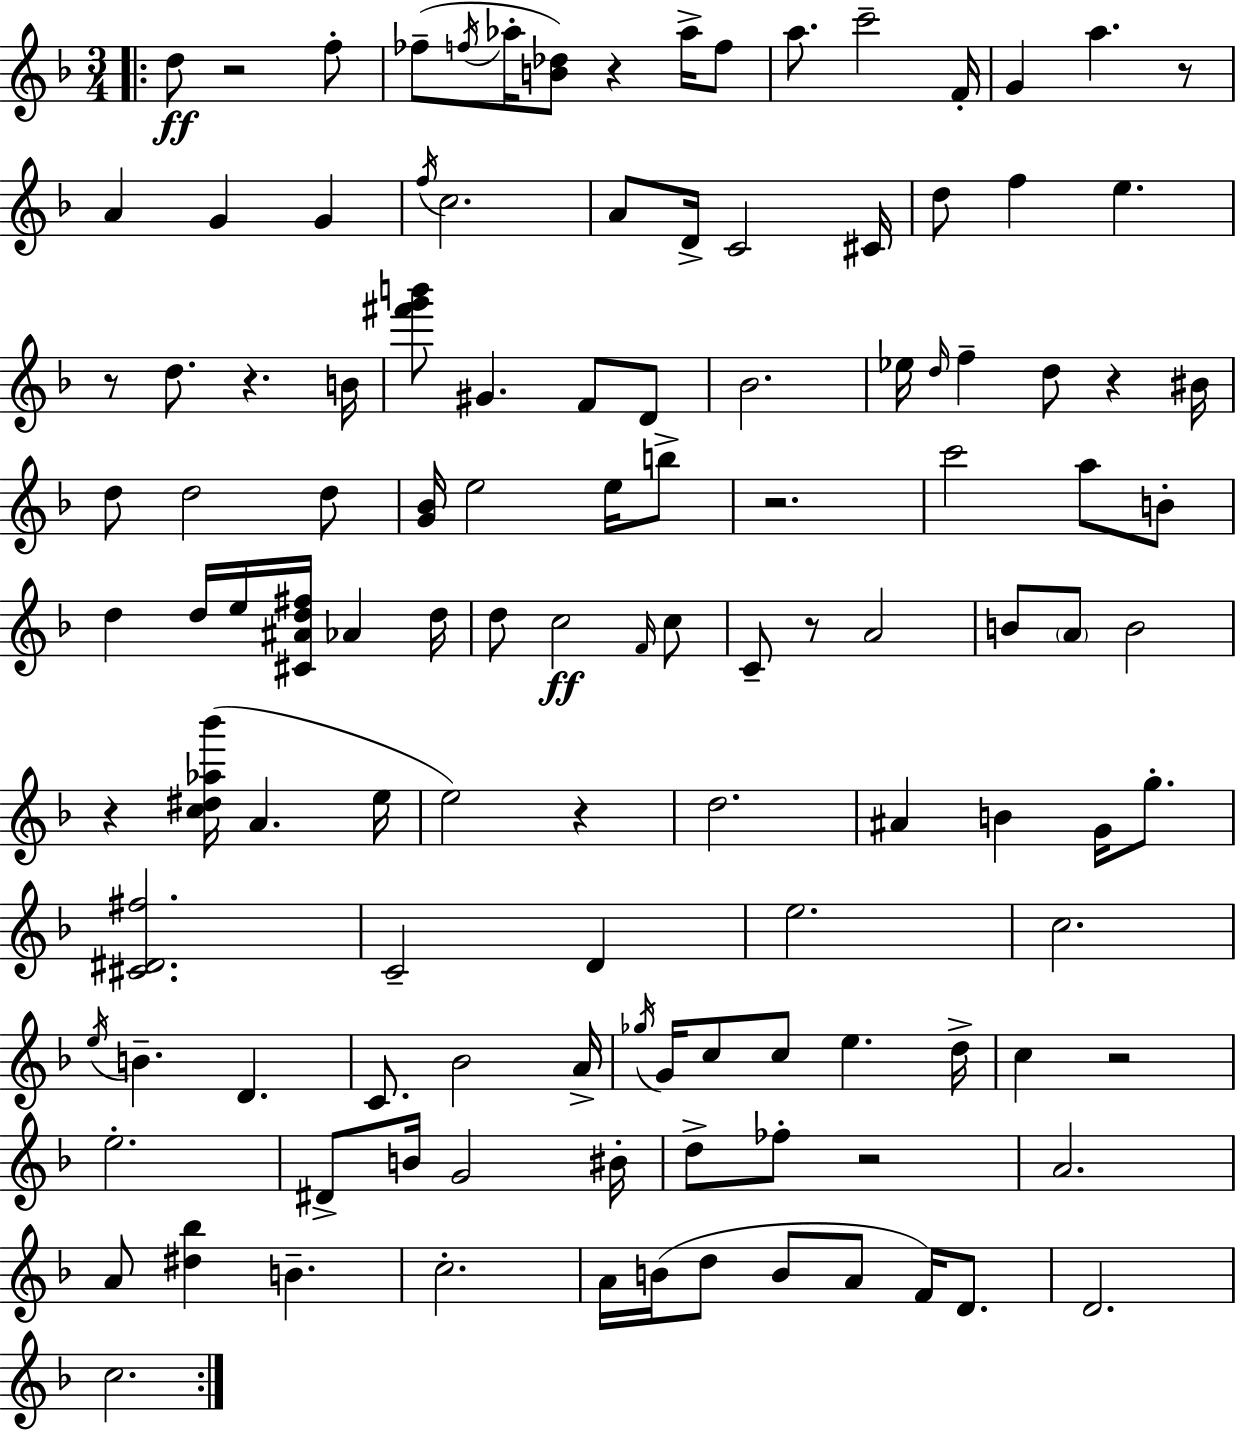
{
  \clef treble
  \numericTimeSignature
  \time 3/4
  \key d \minor
  \repeat volta 2 { \bar ".|:" d''8\ff r2 f''8-. | fes''8--( \acciaccatura { f''16 } aes''16-. <b' des''>8) r4 aes''16-> f''8 | a''8. c'''2-- f'16-. | g'4 a''4. r8 | \break a'4 g'4 g'4 | \acciaccatura { f''16 } c''2. | a'8 d'16-> c'2 cis'16 | d''8 f''4 e''4. | \break r8 d''8. r4. b'16 | <fis''' g''' b'''>8 gis'4. f'8 d'8 | bes'2. | ees''16 \grace { d''16 } f''4-- d''8 r4 bis'16 | \break d''8 d''2 d''8 | <g' bes'>16 e''2 e''16 b''8-> | r2. | c'''2 a''8 b'8-. | \break d''4 d''16 e''16 <cis' ais' d'' fis''>16 aes'4 d''16 | d''8 c''2\ff \grace { f'16 } c''8 | c'8-- r8 a'2 | b'8 \parenthesize a'8 b'2 | \break r4 <c'' dis'' aes'' bes'''>16( a'4. e''16 | e''2) r4 | d''2. | ais'4 b'4 g'16 g''8.-. | \break <cis' dis' fis''>2. | c'2-- d'4 | e''2. | c''2. | \break \acciaccatura { e''16 } b'4.-- d'4. | c'8. bes'2 a'16-> | \acciaccatura { ges''16 } g'16 c''8 c''8 e''4. d''16-> | c''4 r2 | \break e''2.-. | dis'8-> b'16 g'2 bis'16-. | d''8-> fes''8-. r2 | a'2. | \break a'8 <dis'' bes''>4 b'4.-- | c''2.-. | a'16 b'16( d''8 b'8 a'8 f'16) d'8. | d'2. | \break c''2. | }
}